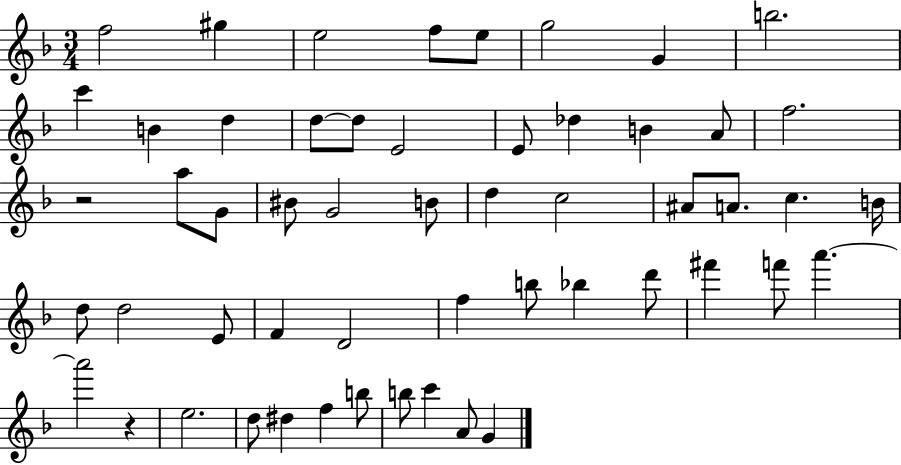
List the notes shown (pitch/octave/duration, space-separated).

F5/h G#5/q E5/h F5/e E5/e G5/h G4/q B5/h. C6/q B4/q D5/q D5/e D5/e E4/h E4/e Db5/q B4/q A4/e F5/h. R/h A5/e G4/e B#4/e G4/h B4/e D5/q C5/h A#4/e A4/e. C5/q. B4/s D5/e D5/h E4/e F4/q D4/h F5/q B5/e Bb5/q D6/e F#6/q F6/e A6/q. A6/h R/q E5/h. D5/e D#5/q F5/q B5/e B5/e C6/q A4/e G4/q